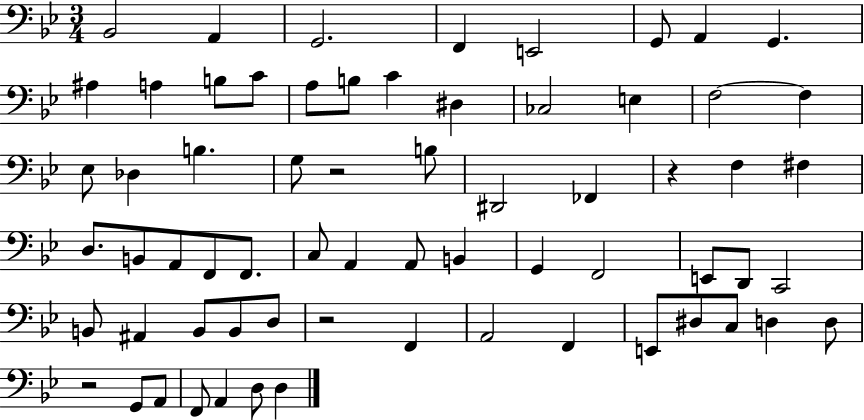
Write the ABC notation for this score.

X:1
T:
M:3/4
L:1/8
K:Bb clef=bass
B,,4 A,,2 | G,,6 | F,,2 =E,,4 | G,, A,,2 G,,3 |
^A,2 =A,2 =B, C | A, =B, C2 ^D,2 | _C,4 =E,2 | F,4- F,2 |
E, _D,2 =B,3 | G, z4 =B, | ^D,,4 _F,,2 | z2 F,2 ^F,2 |
D,3/2 =B,, A,, F,, F,,3/2 | C, A,,2 A,, =B,,2 | G,,2 F,,4 | =E,, D,, C,,4 |
=B,, ^A,,2 =B,, =B,, D, | z4 F,,2 | A,,4 F,,2 | =E,, ^D, C, =D,2 =D, |
z4 G,, A,, | F,, A,,2 D, D,2 |]